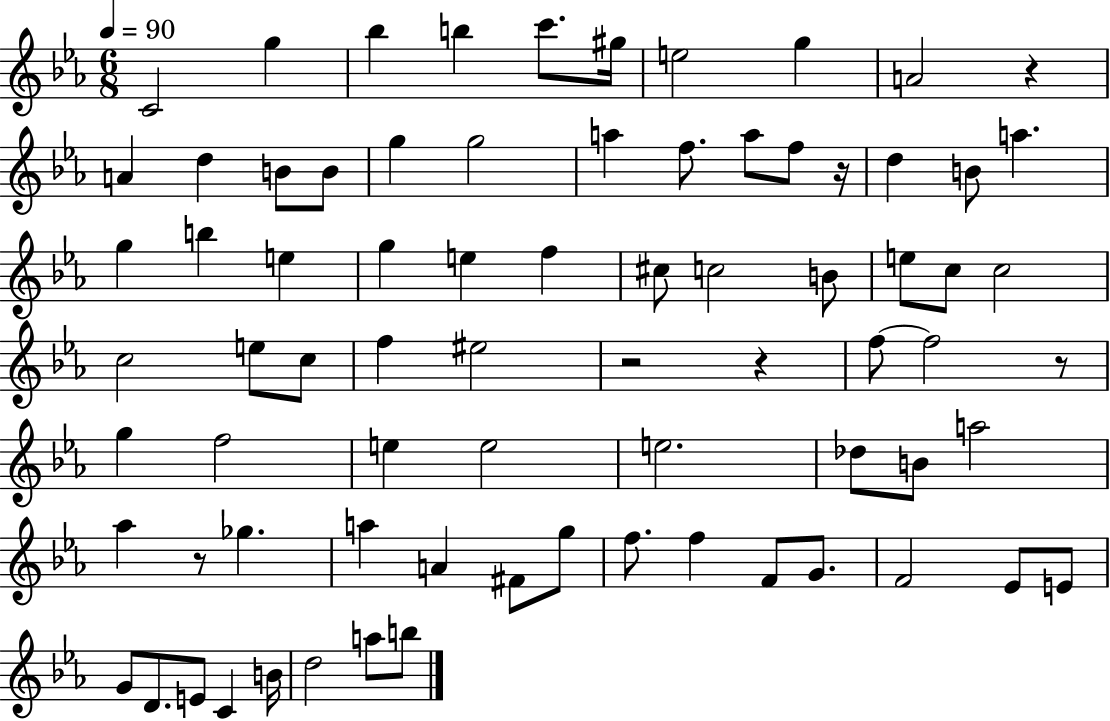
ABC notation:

X:1
T:
M:6/8
L:1/8
Q:1/4=90
K:Eb
C4 g2 | b2 =b2 c'3/2 ^g/2 | =e4 g2 | =A4 z2 |
=A2 d2 =B =B | g2 g4 | =a2 f3/2 =a f z/2 | d2 =B =a3 |
g2 =b2 =e2 | g2 =e2 f2 | ^c =c4 =B | =e c c4 |
c4 =e c | f2 ^e4 | z4 z2 | f- f4 z |
g2 f4 | =e2 =e4 | =e6 | _d =B =a4 |
a2 z _g3 | =a2 =A2 ^F g | f3/2 f2 F G3/2 | F4 E =E |
G D3/2 =E C2 =B/2 | d4 =a =b |]